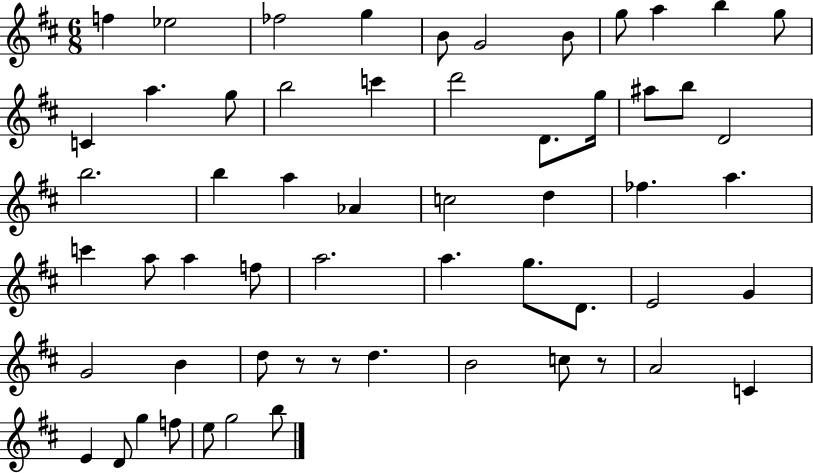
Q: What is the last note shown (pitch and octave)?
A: B5